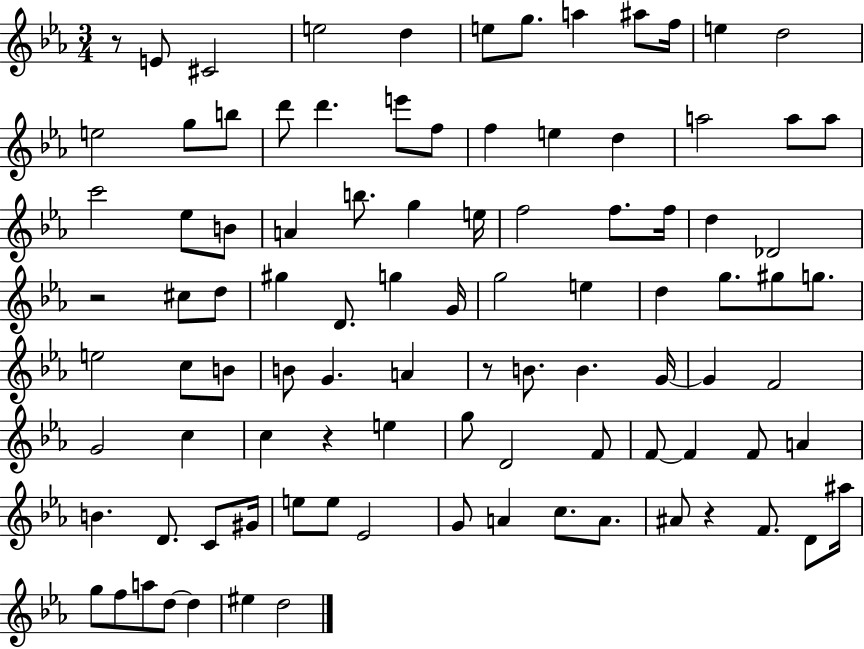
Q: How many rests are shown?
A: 5